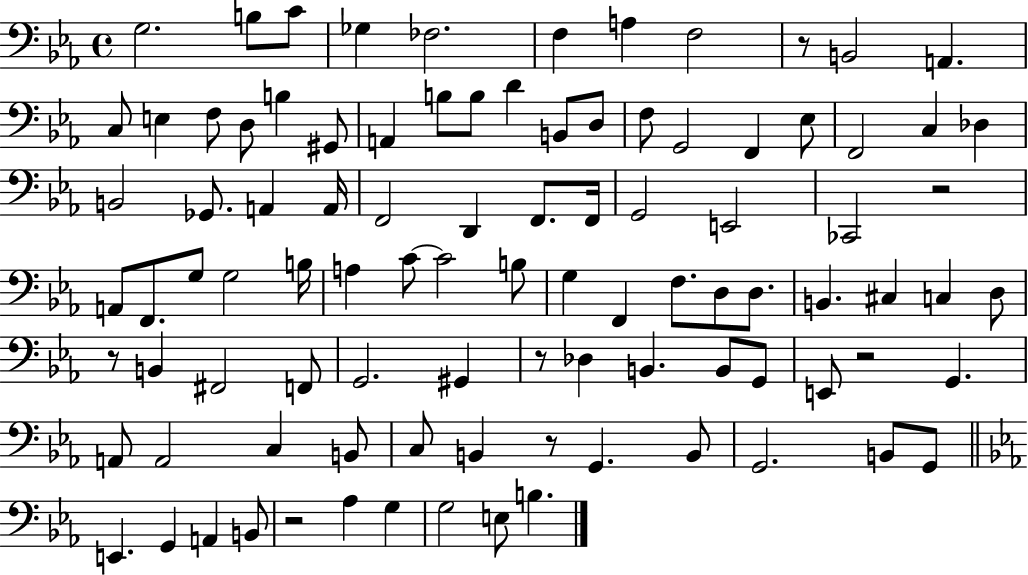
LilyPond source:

{
  \clef bass
  \time 4/4
  \defaultTimeSignature
  \key ees \major
  g2. b8 c'8 | ges4 fes2. | f4 a4 f2 | r8 b,2 a,4. | \break c8 e4 f8 d8 b4 gis,8 | a,4 b8 b8 d'4 b,8 d8 | f8 g,2 f,4 ees8 | f,2 c4 des4 | \break b,2 ges,8. a,4 a,16 | f,2 d,4 f,8. f,16 | g,2 e,2 | ces,2 r2 | \break a,8 f,8. g8 g2 b16 | a4 c'8~ c'2 b8 | g4 f,4 f8. d8 d8. | b,4. cis4 c4 d8 | \break r8 b,4 fis,2 f,8 | g,2. gis,4 | r8 des4 b,4. b,8 g,8 | e,8 r2 g,4. | \break a,8 a,2 c4 b,8 | c8 b,4 r8 g,4. b,8 | g,2. b,8 g,8 | \bar "||" \break \key ees \major e,4. g,4 a,4 b,8 | r2 aes4 g4 | g2 e8 b4. | \bar "|."
}